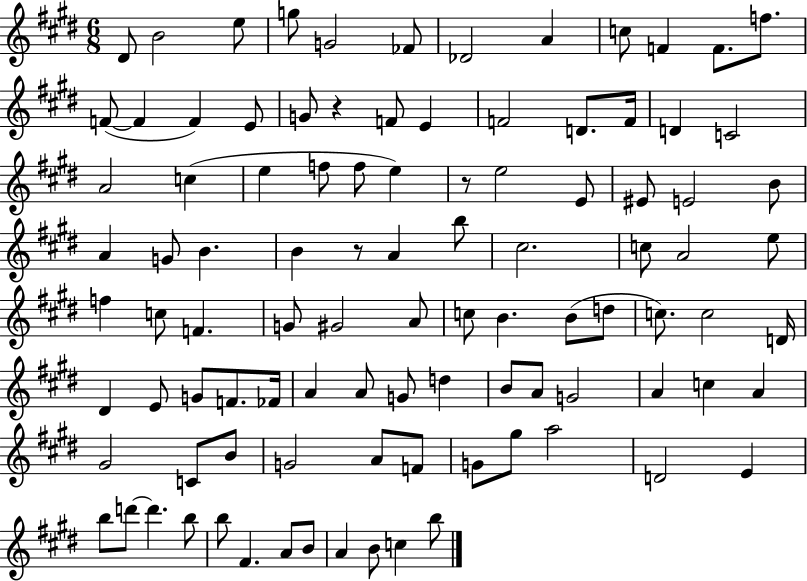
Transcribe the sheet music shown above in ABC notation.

X:1
T:
M:6/8
L:1/8
K:E
D B4 e | =g =G4 _F | _D4 A2 | =c =F2 =F3/2 =f3/2 |
(=F- =F2 =F2) E | =G z2 =F E2 | =F4 =D3/2 =F/2 | =D2 =C4 |
A4 (=c2 | e2 =f =f e2) | z e4 E | ^E =E4 B |
A2 =G B3 | B2 z A2 b | c6 | =c A4 e |
=f2 =c =F3 | =G ^G4 A | =c B3 (B =d | =c3/2) =c4 =D/2 |
D2 E =G =F3/2 _F/2 | A2 A =G =d2 | B A =G4 | A2 =c2 A2 |
G4 =C B | =G4 A =F | =G ^g a4 | =D4 E2 |
b =d'- =d'3 b | b F3 A B | A2 B =c2 b |]